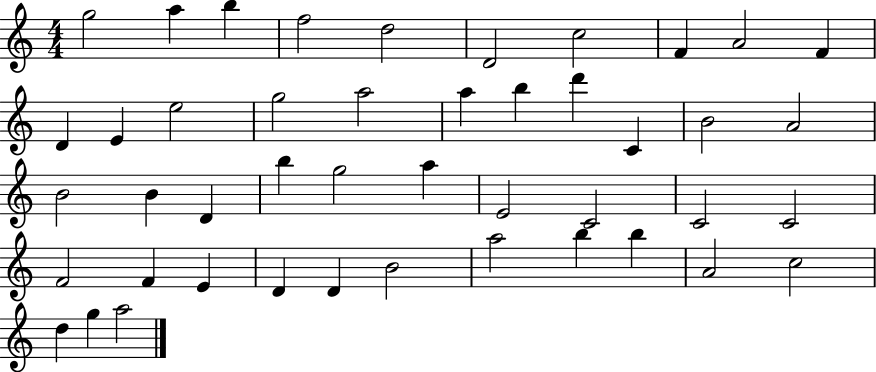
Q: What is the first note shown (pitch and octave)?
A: G5